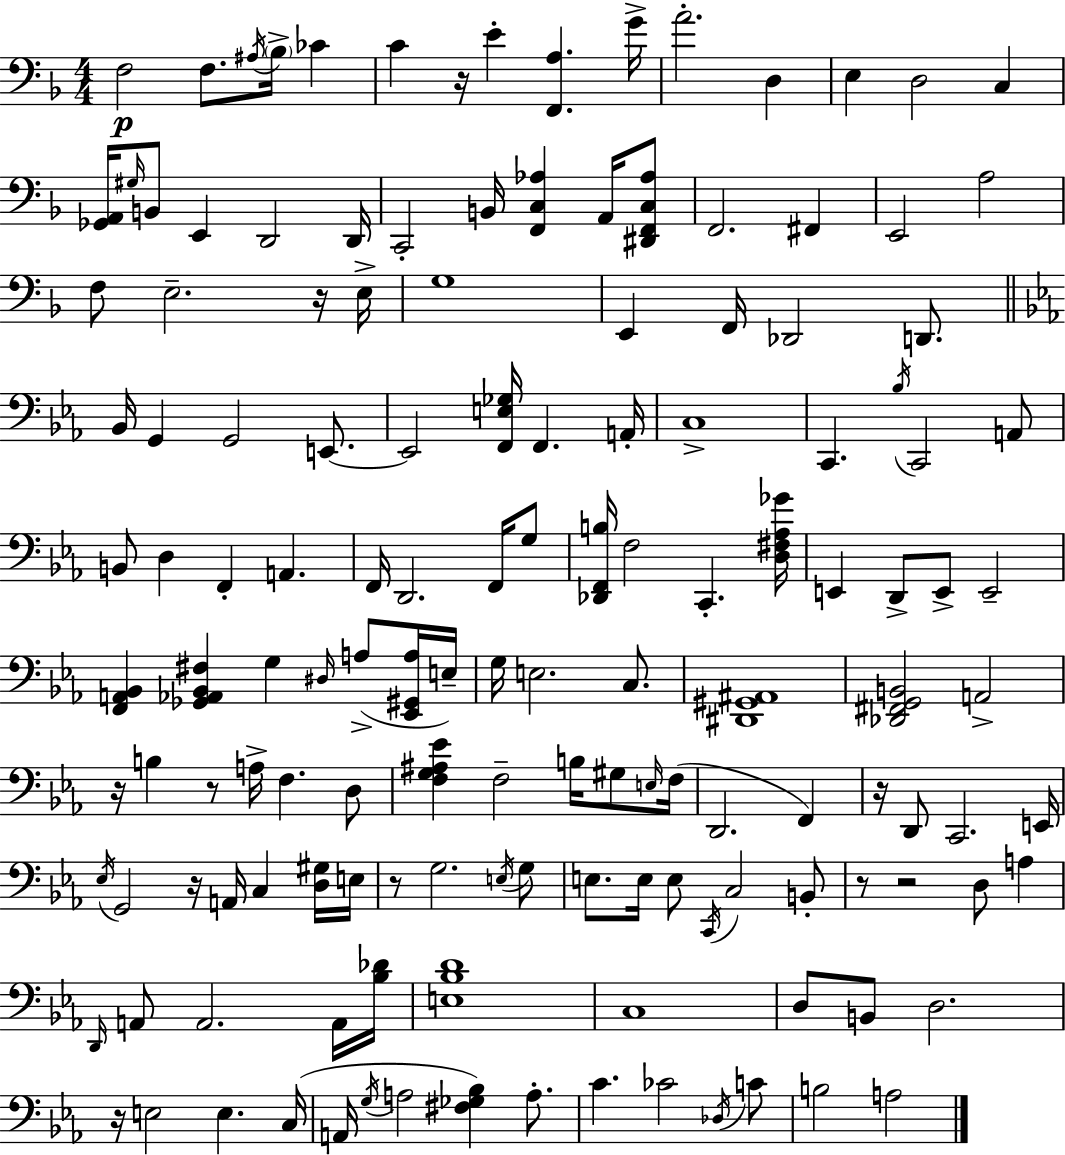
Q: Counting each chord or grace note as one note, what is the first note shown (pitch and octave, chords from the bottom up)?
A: F3